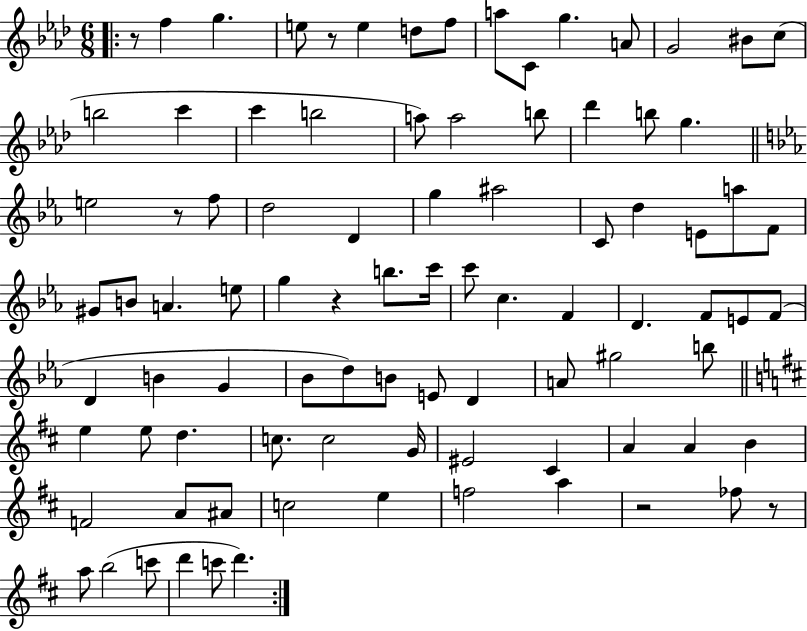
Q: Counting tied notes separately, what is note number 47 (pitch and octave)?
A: E4